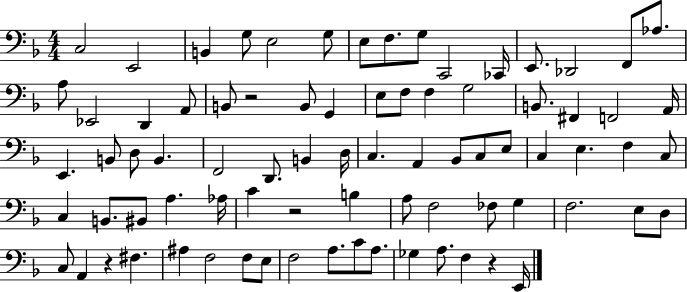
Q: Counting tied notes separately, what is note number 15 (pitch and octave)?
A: Ab3